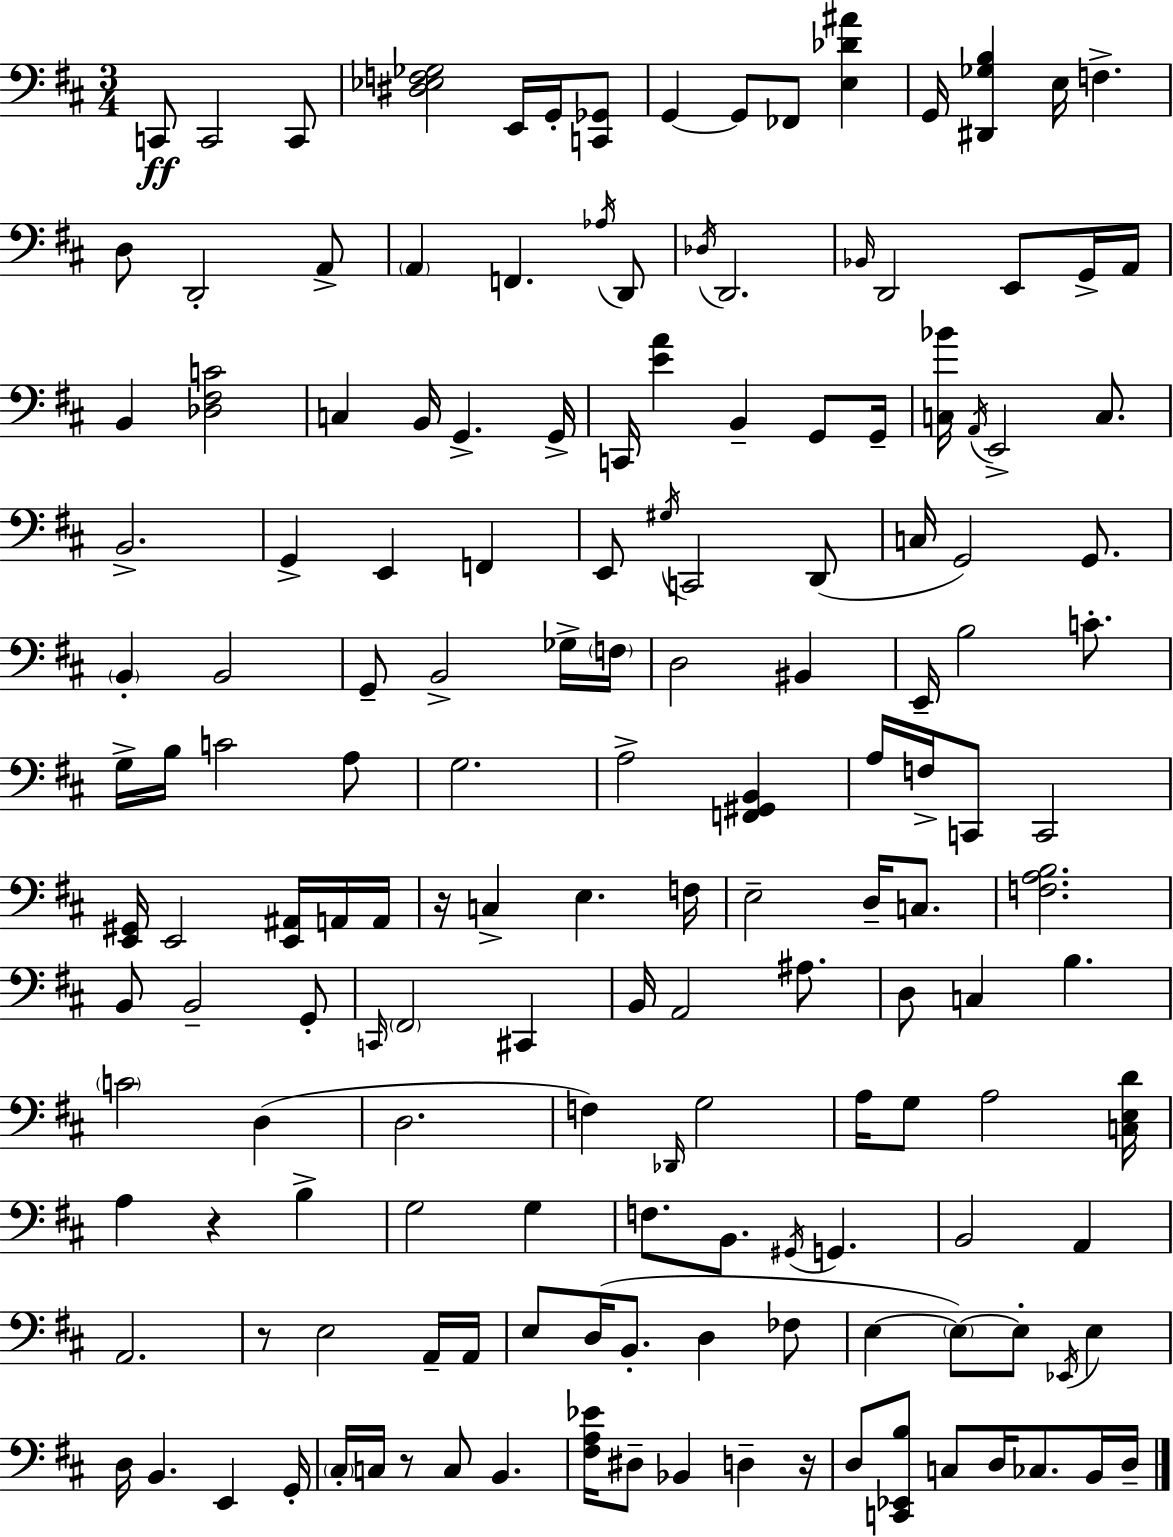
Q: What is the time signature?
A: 3/4